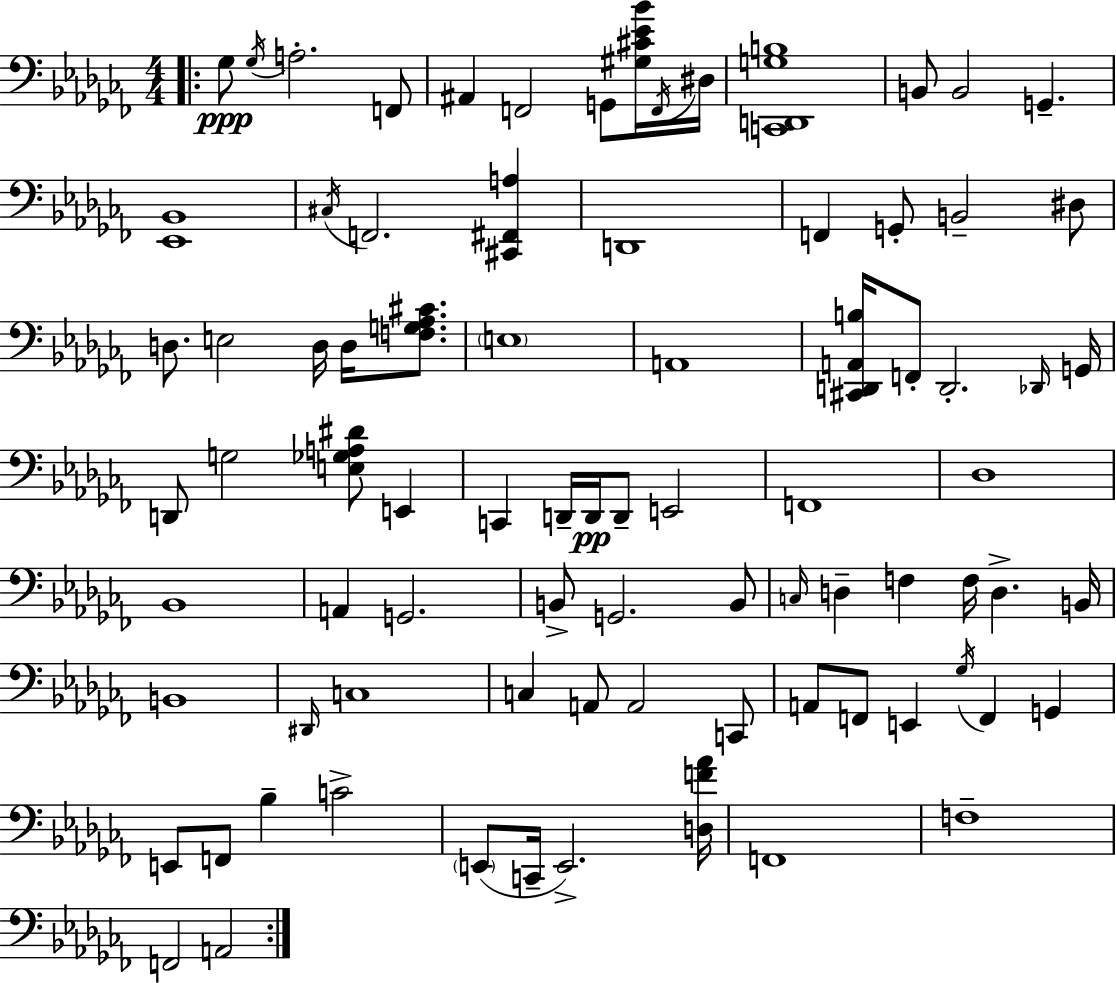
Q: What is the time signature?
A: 4/4